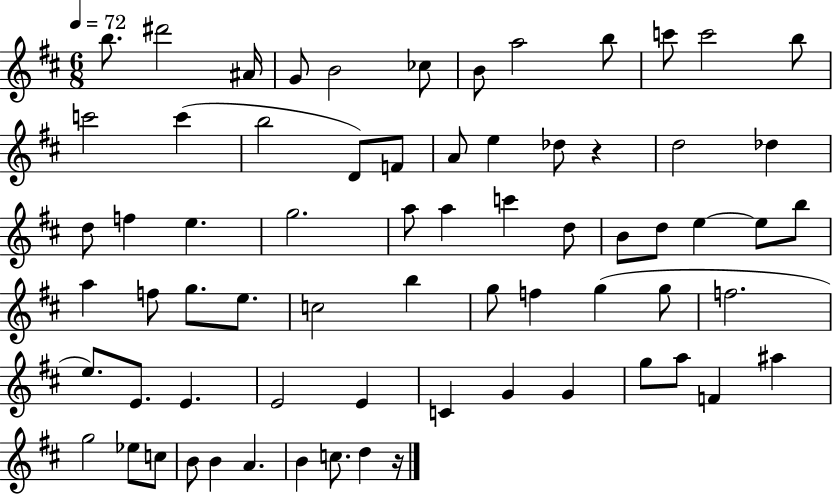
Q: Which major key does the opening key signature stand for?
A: D major